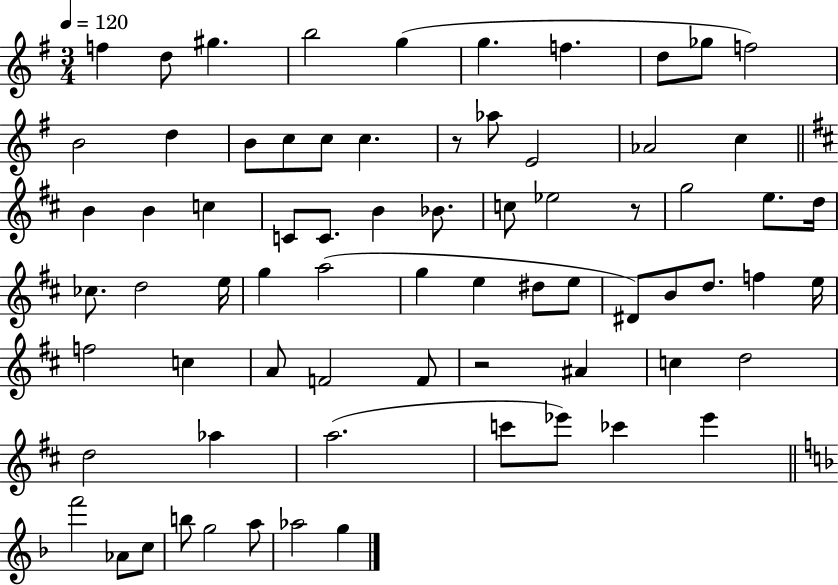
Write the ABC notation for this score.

X:1
T:
M:3/4
L:1/8
Q:1/4=120
K:G
=f2 d ^g3 | b4 (g2 | g3 =f3 | d _g =f4) |
B4 d2 | B c c c3 | z _a E4 | _A4 c2 ||
K:D
B2 B2 =c2 | =C =C3/2 B2 _B3/2 | =c _e4 z | g4 e3/2 d/2 |
_c3/2 d4 e/2 | g2 (a4 | g2 e2 ^d e | ^D) B =d3/2 =f2 e/2 |
=f4 =c2 | A =F4 =F | z4 ^A2 | =c2 d4 |
d4 _a2 | (a6 | =c' _e') _c'2 _e'2 ||
K:F
f'4 _A c | =b g4 a | _a4 g2 |]